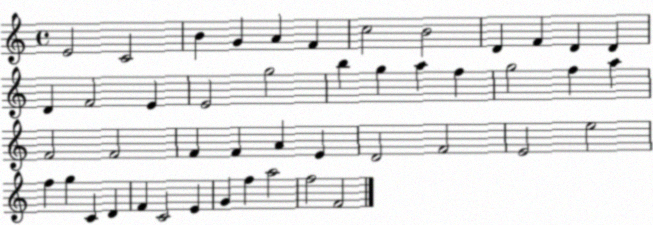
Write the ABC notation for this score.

X:1
T:
M:C
L:1/8
K:C
E4 C4 | B2 G2 A2 F2 | c4 B4 | D2 F2 D2 D2 |
D2 F4 E2 | E4 g4 | b2 g2 a2 f2 | g4 f2 a2 |
F4 F4 | F2 F2 A2 E2 | D4 F4 | E4 e4 |
f2 g2 C2 D2 | F2 C4 E2 | G2 f2 a4 | f4 F4 |]